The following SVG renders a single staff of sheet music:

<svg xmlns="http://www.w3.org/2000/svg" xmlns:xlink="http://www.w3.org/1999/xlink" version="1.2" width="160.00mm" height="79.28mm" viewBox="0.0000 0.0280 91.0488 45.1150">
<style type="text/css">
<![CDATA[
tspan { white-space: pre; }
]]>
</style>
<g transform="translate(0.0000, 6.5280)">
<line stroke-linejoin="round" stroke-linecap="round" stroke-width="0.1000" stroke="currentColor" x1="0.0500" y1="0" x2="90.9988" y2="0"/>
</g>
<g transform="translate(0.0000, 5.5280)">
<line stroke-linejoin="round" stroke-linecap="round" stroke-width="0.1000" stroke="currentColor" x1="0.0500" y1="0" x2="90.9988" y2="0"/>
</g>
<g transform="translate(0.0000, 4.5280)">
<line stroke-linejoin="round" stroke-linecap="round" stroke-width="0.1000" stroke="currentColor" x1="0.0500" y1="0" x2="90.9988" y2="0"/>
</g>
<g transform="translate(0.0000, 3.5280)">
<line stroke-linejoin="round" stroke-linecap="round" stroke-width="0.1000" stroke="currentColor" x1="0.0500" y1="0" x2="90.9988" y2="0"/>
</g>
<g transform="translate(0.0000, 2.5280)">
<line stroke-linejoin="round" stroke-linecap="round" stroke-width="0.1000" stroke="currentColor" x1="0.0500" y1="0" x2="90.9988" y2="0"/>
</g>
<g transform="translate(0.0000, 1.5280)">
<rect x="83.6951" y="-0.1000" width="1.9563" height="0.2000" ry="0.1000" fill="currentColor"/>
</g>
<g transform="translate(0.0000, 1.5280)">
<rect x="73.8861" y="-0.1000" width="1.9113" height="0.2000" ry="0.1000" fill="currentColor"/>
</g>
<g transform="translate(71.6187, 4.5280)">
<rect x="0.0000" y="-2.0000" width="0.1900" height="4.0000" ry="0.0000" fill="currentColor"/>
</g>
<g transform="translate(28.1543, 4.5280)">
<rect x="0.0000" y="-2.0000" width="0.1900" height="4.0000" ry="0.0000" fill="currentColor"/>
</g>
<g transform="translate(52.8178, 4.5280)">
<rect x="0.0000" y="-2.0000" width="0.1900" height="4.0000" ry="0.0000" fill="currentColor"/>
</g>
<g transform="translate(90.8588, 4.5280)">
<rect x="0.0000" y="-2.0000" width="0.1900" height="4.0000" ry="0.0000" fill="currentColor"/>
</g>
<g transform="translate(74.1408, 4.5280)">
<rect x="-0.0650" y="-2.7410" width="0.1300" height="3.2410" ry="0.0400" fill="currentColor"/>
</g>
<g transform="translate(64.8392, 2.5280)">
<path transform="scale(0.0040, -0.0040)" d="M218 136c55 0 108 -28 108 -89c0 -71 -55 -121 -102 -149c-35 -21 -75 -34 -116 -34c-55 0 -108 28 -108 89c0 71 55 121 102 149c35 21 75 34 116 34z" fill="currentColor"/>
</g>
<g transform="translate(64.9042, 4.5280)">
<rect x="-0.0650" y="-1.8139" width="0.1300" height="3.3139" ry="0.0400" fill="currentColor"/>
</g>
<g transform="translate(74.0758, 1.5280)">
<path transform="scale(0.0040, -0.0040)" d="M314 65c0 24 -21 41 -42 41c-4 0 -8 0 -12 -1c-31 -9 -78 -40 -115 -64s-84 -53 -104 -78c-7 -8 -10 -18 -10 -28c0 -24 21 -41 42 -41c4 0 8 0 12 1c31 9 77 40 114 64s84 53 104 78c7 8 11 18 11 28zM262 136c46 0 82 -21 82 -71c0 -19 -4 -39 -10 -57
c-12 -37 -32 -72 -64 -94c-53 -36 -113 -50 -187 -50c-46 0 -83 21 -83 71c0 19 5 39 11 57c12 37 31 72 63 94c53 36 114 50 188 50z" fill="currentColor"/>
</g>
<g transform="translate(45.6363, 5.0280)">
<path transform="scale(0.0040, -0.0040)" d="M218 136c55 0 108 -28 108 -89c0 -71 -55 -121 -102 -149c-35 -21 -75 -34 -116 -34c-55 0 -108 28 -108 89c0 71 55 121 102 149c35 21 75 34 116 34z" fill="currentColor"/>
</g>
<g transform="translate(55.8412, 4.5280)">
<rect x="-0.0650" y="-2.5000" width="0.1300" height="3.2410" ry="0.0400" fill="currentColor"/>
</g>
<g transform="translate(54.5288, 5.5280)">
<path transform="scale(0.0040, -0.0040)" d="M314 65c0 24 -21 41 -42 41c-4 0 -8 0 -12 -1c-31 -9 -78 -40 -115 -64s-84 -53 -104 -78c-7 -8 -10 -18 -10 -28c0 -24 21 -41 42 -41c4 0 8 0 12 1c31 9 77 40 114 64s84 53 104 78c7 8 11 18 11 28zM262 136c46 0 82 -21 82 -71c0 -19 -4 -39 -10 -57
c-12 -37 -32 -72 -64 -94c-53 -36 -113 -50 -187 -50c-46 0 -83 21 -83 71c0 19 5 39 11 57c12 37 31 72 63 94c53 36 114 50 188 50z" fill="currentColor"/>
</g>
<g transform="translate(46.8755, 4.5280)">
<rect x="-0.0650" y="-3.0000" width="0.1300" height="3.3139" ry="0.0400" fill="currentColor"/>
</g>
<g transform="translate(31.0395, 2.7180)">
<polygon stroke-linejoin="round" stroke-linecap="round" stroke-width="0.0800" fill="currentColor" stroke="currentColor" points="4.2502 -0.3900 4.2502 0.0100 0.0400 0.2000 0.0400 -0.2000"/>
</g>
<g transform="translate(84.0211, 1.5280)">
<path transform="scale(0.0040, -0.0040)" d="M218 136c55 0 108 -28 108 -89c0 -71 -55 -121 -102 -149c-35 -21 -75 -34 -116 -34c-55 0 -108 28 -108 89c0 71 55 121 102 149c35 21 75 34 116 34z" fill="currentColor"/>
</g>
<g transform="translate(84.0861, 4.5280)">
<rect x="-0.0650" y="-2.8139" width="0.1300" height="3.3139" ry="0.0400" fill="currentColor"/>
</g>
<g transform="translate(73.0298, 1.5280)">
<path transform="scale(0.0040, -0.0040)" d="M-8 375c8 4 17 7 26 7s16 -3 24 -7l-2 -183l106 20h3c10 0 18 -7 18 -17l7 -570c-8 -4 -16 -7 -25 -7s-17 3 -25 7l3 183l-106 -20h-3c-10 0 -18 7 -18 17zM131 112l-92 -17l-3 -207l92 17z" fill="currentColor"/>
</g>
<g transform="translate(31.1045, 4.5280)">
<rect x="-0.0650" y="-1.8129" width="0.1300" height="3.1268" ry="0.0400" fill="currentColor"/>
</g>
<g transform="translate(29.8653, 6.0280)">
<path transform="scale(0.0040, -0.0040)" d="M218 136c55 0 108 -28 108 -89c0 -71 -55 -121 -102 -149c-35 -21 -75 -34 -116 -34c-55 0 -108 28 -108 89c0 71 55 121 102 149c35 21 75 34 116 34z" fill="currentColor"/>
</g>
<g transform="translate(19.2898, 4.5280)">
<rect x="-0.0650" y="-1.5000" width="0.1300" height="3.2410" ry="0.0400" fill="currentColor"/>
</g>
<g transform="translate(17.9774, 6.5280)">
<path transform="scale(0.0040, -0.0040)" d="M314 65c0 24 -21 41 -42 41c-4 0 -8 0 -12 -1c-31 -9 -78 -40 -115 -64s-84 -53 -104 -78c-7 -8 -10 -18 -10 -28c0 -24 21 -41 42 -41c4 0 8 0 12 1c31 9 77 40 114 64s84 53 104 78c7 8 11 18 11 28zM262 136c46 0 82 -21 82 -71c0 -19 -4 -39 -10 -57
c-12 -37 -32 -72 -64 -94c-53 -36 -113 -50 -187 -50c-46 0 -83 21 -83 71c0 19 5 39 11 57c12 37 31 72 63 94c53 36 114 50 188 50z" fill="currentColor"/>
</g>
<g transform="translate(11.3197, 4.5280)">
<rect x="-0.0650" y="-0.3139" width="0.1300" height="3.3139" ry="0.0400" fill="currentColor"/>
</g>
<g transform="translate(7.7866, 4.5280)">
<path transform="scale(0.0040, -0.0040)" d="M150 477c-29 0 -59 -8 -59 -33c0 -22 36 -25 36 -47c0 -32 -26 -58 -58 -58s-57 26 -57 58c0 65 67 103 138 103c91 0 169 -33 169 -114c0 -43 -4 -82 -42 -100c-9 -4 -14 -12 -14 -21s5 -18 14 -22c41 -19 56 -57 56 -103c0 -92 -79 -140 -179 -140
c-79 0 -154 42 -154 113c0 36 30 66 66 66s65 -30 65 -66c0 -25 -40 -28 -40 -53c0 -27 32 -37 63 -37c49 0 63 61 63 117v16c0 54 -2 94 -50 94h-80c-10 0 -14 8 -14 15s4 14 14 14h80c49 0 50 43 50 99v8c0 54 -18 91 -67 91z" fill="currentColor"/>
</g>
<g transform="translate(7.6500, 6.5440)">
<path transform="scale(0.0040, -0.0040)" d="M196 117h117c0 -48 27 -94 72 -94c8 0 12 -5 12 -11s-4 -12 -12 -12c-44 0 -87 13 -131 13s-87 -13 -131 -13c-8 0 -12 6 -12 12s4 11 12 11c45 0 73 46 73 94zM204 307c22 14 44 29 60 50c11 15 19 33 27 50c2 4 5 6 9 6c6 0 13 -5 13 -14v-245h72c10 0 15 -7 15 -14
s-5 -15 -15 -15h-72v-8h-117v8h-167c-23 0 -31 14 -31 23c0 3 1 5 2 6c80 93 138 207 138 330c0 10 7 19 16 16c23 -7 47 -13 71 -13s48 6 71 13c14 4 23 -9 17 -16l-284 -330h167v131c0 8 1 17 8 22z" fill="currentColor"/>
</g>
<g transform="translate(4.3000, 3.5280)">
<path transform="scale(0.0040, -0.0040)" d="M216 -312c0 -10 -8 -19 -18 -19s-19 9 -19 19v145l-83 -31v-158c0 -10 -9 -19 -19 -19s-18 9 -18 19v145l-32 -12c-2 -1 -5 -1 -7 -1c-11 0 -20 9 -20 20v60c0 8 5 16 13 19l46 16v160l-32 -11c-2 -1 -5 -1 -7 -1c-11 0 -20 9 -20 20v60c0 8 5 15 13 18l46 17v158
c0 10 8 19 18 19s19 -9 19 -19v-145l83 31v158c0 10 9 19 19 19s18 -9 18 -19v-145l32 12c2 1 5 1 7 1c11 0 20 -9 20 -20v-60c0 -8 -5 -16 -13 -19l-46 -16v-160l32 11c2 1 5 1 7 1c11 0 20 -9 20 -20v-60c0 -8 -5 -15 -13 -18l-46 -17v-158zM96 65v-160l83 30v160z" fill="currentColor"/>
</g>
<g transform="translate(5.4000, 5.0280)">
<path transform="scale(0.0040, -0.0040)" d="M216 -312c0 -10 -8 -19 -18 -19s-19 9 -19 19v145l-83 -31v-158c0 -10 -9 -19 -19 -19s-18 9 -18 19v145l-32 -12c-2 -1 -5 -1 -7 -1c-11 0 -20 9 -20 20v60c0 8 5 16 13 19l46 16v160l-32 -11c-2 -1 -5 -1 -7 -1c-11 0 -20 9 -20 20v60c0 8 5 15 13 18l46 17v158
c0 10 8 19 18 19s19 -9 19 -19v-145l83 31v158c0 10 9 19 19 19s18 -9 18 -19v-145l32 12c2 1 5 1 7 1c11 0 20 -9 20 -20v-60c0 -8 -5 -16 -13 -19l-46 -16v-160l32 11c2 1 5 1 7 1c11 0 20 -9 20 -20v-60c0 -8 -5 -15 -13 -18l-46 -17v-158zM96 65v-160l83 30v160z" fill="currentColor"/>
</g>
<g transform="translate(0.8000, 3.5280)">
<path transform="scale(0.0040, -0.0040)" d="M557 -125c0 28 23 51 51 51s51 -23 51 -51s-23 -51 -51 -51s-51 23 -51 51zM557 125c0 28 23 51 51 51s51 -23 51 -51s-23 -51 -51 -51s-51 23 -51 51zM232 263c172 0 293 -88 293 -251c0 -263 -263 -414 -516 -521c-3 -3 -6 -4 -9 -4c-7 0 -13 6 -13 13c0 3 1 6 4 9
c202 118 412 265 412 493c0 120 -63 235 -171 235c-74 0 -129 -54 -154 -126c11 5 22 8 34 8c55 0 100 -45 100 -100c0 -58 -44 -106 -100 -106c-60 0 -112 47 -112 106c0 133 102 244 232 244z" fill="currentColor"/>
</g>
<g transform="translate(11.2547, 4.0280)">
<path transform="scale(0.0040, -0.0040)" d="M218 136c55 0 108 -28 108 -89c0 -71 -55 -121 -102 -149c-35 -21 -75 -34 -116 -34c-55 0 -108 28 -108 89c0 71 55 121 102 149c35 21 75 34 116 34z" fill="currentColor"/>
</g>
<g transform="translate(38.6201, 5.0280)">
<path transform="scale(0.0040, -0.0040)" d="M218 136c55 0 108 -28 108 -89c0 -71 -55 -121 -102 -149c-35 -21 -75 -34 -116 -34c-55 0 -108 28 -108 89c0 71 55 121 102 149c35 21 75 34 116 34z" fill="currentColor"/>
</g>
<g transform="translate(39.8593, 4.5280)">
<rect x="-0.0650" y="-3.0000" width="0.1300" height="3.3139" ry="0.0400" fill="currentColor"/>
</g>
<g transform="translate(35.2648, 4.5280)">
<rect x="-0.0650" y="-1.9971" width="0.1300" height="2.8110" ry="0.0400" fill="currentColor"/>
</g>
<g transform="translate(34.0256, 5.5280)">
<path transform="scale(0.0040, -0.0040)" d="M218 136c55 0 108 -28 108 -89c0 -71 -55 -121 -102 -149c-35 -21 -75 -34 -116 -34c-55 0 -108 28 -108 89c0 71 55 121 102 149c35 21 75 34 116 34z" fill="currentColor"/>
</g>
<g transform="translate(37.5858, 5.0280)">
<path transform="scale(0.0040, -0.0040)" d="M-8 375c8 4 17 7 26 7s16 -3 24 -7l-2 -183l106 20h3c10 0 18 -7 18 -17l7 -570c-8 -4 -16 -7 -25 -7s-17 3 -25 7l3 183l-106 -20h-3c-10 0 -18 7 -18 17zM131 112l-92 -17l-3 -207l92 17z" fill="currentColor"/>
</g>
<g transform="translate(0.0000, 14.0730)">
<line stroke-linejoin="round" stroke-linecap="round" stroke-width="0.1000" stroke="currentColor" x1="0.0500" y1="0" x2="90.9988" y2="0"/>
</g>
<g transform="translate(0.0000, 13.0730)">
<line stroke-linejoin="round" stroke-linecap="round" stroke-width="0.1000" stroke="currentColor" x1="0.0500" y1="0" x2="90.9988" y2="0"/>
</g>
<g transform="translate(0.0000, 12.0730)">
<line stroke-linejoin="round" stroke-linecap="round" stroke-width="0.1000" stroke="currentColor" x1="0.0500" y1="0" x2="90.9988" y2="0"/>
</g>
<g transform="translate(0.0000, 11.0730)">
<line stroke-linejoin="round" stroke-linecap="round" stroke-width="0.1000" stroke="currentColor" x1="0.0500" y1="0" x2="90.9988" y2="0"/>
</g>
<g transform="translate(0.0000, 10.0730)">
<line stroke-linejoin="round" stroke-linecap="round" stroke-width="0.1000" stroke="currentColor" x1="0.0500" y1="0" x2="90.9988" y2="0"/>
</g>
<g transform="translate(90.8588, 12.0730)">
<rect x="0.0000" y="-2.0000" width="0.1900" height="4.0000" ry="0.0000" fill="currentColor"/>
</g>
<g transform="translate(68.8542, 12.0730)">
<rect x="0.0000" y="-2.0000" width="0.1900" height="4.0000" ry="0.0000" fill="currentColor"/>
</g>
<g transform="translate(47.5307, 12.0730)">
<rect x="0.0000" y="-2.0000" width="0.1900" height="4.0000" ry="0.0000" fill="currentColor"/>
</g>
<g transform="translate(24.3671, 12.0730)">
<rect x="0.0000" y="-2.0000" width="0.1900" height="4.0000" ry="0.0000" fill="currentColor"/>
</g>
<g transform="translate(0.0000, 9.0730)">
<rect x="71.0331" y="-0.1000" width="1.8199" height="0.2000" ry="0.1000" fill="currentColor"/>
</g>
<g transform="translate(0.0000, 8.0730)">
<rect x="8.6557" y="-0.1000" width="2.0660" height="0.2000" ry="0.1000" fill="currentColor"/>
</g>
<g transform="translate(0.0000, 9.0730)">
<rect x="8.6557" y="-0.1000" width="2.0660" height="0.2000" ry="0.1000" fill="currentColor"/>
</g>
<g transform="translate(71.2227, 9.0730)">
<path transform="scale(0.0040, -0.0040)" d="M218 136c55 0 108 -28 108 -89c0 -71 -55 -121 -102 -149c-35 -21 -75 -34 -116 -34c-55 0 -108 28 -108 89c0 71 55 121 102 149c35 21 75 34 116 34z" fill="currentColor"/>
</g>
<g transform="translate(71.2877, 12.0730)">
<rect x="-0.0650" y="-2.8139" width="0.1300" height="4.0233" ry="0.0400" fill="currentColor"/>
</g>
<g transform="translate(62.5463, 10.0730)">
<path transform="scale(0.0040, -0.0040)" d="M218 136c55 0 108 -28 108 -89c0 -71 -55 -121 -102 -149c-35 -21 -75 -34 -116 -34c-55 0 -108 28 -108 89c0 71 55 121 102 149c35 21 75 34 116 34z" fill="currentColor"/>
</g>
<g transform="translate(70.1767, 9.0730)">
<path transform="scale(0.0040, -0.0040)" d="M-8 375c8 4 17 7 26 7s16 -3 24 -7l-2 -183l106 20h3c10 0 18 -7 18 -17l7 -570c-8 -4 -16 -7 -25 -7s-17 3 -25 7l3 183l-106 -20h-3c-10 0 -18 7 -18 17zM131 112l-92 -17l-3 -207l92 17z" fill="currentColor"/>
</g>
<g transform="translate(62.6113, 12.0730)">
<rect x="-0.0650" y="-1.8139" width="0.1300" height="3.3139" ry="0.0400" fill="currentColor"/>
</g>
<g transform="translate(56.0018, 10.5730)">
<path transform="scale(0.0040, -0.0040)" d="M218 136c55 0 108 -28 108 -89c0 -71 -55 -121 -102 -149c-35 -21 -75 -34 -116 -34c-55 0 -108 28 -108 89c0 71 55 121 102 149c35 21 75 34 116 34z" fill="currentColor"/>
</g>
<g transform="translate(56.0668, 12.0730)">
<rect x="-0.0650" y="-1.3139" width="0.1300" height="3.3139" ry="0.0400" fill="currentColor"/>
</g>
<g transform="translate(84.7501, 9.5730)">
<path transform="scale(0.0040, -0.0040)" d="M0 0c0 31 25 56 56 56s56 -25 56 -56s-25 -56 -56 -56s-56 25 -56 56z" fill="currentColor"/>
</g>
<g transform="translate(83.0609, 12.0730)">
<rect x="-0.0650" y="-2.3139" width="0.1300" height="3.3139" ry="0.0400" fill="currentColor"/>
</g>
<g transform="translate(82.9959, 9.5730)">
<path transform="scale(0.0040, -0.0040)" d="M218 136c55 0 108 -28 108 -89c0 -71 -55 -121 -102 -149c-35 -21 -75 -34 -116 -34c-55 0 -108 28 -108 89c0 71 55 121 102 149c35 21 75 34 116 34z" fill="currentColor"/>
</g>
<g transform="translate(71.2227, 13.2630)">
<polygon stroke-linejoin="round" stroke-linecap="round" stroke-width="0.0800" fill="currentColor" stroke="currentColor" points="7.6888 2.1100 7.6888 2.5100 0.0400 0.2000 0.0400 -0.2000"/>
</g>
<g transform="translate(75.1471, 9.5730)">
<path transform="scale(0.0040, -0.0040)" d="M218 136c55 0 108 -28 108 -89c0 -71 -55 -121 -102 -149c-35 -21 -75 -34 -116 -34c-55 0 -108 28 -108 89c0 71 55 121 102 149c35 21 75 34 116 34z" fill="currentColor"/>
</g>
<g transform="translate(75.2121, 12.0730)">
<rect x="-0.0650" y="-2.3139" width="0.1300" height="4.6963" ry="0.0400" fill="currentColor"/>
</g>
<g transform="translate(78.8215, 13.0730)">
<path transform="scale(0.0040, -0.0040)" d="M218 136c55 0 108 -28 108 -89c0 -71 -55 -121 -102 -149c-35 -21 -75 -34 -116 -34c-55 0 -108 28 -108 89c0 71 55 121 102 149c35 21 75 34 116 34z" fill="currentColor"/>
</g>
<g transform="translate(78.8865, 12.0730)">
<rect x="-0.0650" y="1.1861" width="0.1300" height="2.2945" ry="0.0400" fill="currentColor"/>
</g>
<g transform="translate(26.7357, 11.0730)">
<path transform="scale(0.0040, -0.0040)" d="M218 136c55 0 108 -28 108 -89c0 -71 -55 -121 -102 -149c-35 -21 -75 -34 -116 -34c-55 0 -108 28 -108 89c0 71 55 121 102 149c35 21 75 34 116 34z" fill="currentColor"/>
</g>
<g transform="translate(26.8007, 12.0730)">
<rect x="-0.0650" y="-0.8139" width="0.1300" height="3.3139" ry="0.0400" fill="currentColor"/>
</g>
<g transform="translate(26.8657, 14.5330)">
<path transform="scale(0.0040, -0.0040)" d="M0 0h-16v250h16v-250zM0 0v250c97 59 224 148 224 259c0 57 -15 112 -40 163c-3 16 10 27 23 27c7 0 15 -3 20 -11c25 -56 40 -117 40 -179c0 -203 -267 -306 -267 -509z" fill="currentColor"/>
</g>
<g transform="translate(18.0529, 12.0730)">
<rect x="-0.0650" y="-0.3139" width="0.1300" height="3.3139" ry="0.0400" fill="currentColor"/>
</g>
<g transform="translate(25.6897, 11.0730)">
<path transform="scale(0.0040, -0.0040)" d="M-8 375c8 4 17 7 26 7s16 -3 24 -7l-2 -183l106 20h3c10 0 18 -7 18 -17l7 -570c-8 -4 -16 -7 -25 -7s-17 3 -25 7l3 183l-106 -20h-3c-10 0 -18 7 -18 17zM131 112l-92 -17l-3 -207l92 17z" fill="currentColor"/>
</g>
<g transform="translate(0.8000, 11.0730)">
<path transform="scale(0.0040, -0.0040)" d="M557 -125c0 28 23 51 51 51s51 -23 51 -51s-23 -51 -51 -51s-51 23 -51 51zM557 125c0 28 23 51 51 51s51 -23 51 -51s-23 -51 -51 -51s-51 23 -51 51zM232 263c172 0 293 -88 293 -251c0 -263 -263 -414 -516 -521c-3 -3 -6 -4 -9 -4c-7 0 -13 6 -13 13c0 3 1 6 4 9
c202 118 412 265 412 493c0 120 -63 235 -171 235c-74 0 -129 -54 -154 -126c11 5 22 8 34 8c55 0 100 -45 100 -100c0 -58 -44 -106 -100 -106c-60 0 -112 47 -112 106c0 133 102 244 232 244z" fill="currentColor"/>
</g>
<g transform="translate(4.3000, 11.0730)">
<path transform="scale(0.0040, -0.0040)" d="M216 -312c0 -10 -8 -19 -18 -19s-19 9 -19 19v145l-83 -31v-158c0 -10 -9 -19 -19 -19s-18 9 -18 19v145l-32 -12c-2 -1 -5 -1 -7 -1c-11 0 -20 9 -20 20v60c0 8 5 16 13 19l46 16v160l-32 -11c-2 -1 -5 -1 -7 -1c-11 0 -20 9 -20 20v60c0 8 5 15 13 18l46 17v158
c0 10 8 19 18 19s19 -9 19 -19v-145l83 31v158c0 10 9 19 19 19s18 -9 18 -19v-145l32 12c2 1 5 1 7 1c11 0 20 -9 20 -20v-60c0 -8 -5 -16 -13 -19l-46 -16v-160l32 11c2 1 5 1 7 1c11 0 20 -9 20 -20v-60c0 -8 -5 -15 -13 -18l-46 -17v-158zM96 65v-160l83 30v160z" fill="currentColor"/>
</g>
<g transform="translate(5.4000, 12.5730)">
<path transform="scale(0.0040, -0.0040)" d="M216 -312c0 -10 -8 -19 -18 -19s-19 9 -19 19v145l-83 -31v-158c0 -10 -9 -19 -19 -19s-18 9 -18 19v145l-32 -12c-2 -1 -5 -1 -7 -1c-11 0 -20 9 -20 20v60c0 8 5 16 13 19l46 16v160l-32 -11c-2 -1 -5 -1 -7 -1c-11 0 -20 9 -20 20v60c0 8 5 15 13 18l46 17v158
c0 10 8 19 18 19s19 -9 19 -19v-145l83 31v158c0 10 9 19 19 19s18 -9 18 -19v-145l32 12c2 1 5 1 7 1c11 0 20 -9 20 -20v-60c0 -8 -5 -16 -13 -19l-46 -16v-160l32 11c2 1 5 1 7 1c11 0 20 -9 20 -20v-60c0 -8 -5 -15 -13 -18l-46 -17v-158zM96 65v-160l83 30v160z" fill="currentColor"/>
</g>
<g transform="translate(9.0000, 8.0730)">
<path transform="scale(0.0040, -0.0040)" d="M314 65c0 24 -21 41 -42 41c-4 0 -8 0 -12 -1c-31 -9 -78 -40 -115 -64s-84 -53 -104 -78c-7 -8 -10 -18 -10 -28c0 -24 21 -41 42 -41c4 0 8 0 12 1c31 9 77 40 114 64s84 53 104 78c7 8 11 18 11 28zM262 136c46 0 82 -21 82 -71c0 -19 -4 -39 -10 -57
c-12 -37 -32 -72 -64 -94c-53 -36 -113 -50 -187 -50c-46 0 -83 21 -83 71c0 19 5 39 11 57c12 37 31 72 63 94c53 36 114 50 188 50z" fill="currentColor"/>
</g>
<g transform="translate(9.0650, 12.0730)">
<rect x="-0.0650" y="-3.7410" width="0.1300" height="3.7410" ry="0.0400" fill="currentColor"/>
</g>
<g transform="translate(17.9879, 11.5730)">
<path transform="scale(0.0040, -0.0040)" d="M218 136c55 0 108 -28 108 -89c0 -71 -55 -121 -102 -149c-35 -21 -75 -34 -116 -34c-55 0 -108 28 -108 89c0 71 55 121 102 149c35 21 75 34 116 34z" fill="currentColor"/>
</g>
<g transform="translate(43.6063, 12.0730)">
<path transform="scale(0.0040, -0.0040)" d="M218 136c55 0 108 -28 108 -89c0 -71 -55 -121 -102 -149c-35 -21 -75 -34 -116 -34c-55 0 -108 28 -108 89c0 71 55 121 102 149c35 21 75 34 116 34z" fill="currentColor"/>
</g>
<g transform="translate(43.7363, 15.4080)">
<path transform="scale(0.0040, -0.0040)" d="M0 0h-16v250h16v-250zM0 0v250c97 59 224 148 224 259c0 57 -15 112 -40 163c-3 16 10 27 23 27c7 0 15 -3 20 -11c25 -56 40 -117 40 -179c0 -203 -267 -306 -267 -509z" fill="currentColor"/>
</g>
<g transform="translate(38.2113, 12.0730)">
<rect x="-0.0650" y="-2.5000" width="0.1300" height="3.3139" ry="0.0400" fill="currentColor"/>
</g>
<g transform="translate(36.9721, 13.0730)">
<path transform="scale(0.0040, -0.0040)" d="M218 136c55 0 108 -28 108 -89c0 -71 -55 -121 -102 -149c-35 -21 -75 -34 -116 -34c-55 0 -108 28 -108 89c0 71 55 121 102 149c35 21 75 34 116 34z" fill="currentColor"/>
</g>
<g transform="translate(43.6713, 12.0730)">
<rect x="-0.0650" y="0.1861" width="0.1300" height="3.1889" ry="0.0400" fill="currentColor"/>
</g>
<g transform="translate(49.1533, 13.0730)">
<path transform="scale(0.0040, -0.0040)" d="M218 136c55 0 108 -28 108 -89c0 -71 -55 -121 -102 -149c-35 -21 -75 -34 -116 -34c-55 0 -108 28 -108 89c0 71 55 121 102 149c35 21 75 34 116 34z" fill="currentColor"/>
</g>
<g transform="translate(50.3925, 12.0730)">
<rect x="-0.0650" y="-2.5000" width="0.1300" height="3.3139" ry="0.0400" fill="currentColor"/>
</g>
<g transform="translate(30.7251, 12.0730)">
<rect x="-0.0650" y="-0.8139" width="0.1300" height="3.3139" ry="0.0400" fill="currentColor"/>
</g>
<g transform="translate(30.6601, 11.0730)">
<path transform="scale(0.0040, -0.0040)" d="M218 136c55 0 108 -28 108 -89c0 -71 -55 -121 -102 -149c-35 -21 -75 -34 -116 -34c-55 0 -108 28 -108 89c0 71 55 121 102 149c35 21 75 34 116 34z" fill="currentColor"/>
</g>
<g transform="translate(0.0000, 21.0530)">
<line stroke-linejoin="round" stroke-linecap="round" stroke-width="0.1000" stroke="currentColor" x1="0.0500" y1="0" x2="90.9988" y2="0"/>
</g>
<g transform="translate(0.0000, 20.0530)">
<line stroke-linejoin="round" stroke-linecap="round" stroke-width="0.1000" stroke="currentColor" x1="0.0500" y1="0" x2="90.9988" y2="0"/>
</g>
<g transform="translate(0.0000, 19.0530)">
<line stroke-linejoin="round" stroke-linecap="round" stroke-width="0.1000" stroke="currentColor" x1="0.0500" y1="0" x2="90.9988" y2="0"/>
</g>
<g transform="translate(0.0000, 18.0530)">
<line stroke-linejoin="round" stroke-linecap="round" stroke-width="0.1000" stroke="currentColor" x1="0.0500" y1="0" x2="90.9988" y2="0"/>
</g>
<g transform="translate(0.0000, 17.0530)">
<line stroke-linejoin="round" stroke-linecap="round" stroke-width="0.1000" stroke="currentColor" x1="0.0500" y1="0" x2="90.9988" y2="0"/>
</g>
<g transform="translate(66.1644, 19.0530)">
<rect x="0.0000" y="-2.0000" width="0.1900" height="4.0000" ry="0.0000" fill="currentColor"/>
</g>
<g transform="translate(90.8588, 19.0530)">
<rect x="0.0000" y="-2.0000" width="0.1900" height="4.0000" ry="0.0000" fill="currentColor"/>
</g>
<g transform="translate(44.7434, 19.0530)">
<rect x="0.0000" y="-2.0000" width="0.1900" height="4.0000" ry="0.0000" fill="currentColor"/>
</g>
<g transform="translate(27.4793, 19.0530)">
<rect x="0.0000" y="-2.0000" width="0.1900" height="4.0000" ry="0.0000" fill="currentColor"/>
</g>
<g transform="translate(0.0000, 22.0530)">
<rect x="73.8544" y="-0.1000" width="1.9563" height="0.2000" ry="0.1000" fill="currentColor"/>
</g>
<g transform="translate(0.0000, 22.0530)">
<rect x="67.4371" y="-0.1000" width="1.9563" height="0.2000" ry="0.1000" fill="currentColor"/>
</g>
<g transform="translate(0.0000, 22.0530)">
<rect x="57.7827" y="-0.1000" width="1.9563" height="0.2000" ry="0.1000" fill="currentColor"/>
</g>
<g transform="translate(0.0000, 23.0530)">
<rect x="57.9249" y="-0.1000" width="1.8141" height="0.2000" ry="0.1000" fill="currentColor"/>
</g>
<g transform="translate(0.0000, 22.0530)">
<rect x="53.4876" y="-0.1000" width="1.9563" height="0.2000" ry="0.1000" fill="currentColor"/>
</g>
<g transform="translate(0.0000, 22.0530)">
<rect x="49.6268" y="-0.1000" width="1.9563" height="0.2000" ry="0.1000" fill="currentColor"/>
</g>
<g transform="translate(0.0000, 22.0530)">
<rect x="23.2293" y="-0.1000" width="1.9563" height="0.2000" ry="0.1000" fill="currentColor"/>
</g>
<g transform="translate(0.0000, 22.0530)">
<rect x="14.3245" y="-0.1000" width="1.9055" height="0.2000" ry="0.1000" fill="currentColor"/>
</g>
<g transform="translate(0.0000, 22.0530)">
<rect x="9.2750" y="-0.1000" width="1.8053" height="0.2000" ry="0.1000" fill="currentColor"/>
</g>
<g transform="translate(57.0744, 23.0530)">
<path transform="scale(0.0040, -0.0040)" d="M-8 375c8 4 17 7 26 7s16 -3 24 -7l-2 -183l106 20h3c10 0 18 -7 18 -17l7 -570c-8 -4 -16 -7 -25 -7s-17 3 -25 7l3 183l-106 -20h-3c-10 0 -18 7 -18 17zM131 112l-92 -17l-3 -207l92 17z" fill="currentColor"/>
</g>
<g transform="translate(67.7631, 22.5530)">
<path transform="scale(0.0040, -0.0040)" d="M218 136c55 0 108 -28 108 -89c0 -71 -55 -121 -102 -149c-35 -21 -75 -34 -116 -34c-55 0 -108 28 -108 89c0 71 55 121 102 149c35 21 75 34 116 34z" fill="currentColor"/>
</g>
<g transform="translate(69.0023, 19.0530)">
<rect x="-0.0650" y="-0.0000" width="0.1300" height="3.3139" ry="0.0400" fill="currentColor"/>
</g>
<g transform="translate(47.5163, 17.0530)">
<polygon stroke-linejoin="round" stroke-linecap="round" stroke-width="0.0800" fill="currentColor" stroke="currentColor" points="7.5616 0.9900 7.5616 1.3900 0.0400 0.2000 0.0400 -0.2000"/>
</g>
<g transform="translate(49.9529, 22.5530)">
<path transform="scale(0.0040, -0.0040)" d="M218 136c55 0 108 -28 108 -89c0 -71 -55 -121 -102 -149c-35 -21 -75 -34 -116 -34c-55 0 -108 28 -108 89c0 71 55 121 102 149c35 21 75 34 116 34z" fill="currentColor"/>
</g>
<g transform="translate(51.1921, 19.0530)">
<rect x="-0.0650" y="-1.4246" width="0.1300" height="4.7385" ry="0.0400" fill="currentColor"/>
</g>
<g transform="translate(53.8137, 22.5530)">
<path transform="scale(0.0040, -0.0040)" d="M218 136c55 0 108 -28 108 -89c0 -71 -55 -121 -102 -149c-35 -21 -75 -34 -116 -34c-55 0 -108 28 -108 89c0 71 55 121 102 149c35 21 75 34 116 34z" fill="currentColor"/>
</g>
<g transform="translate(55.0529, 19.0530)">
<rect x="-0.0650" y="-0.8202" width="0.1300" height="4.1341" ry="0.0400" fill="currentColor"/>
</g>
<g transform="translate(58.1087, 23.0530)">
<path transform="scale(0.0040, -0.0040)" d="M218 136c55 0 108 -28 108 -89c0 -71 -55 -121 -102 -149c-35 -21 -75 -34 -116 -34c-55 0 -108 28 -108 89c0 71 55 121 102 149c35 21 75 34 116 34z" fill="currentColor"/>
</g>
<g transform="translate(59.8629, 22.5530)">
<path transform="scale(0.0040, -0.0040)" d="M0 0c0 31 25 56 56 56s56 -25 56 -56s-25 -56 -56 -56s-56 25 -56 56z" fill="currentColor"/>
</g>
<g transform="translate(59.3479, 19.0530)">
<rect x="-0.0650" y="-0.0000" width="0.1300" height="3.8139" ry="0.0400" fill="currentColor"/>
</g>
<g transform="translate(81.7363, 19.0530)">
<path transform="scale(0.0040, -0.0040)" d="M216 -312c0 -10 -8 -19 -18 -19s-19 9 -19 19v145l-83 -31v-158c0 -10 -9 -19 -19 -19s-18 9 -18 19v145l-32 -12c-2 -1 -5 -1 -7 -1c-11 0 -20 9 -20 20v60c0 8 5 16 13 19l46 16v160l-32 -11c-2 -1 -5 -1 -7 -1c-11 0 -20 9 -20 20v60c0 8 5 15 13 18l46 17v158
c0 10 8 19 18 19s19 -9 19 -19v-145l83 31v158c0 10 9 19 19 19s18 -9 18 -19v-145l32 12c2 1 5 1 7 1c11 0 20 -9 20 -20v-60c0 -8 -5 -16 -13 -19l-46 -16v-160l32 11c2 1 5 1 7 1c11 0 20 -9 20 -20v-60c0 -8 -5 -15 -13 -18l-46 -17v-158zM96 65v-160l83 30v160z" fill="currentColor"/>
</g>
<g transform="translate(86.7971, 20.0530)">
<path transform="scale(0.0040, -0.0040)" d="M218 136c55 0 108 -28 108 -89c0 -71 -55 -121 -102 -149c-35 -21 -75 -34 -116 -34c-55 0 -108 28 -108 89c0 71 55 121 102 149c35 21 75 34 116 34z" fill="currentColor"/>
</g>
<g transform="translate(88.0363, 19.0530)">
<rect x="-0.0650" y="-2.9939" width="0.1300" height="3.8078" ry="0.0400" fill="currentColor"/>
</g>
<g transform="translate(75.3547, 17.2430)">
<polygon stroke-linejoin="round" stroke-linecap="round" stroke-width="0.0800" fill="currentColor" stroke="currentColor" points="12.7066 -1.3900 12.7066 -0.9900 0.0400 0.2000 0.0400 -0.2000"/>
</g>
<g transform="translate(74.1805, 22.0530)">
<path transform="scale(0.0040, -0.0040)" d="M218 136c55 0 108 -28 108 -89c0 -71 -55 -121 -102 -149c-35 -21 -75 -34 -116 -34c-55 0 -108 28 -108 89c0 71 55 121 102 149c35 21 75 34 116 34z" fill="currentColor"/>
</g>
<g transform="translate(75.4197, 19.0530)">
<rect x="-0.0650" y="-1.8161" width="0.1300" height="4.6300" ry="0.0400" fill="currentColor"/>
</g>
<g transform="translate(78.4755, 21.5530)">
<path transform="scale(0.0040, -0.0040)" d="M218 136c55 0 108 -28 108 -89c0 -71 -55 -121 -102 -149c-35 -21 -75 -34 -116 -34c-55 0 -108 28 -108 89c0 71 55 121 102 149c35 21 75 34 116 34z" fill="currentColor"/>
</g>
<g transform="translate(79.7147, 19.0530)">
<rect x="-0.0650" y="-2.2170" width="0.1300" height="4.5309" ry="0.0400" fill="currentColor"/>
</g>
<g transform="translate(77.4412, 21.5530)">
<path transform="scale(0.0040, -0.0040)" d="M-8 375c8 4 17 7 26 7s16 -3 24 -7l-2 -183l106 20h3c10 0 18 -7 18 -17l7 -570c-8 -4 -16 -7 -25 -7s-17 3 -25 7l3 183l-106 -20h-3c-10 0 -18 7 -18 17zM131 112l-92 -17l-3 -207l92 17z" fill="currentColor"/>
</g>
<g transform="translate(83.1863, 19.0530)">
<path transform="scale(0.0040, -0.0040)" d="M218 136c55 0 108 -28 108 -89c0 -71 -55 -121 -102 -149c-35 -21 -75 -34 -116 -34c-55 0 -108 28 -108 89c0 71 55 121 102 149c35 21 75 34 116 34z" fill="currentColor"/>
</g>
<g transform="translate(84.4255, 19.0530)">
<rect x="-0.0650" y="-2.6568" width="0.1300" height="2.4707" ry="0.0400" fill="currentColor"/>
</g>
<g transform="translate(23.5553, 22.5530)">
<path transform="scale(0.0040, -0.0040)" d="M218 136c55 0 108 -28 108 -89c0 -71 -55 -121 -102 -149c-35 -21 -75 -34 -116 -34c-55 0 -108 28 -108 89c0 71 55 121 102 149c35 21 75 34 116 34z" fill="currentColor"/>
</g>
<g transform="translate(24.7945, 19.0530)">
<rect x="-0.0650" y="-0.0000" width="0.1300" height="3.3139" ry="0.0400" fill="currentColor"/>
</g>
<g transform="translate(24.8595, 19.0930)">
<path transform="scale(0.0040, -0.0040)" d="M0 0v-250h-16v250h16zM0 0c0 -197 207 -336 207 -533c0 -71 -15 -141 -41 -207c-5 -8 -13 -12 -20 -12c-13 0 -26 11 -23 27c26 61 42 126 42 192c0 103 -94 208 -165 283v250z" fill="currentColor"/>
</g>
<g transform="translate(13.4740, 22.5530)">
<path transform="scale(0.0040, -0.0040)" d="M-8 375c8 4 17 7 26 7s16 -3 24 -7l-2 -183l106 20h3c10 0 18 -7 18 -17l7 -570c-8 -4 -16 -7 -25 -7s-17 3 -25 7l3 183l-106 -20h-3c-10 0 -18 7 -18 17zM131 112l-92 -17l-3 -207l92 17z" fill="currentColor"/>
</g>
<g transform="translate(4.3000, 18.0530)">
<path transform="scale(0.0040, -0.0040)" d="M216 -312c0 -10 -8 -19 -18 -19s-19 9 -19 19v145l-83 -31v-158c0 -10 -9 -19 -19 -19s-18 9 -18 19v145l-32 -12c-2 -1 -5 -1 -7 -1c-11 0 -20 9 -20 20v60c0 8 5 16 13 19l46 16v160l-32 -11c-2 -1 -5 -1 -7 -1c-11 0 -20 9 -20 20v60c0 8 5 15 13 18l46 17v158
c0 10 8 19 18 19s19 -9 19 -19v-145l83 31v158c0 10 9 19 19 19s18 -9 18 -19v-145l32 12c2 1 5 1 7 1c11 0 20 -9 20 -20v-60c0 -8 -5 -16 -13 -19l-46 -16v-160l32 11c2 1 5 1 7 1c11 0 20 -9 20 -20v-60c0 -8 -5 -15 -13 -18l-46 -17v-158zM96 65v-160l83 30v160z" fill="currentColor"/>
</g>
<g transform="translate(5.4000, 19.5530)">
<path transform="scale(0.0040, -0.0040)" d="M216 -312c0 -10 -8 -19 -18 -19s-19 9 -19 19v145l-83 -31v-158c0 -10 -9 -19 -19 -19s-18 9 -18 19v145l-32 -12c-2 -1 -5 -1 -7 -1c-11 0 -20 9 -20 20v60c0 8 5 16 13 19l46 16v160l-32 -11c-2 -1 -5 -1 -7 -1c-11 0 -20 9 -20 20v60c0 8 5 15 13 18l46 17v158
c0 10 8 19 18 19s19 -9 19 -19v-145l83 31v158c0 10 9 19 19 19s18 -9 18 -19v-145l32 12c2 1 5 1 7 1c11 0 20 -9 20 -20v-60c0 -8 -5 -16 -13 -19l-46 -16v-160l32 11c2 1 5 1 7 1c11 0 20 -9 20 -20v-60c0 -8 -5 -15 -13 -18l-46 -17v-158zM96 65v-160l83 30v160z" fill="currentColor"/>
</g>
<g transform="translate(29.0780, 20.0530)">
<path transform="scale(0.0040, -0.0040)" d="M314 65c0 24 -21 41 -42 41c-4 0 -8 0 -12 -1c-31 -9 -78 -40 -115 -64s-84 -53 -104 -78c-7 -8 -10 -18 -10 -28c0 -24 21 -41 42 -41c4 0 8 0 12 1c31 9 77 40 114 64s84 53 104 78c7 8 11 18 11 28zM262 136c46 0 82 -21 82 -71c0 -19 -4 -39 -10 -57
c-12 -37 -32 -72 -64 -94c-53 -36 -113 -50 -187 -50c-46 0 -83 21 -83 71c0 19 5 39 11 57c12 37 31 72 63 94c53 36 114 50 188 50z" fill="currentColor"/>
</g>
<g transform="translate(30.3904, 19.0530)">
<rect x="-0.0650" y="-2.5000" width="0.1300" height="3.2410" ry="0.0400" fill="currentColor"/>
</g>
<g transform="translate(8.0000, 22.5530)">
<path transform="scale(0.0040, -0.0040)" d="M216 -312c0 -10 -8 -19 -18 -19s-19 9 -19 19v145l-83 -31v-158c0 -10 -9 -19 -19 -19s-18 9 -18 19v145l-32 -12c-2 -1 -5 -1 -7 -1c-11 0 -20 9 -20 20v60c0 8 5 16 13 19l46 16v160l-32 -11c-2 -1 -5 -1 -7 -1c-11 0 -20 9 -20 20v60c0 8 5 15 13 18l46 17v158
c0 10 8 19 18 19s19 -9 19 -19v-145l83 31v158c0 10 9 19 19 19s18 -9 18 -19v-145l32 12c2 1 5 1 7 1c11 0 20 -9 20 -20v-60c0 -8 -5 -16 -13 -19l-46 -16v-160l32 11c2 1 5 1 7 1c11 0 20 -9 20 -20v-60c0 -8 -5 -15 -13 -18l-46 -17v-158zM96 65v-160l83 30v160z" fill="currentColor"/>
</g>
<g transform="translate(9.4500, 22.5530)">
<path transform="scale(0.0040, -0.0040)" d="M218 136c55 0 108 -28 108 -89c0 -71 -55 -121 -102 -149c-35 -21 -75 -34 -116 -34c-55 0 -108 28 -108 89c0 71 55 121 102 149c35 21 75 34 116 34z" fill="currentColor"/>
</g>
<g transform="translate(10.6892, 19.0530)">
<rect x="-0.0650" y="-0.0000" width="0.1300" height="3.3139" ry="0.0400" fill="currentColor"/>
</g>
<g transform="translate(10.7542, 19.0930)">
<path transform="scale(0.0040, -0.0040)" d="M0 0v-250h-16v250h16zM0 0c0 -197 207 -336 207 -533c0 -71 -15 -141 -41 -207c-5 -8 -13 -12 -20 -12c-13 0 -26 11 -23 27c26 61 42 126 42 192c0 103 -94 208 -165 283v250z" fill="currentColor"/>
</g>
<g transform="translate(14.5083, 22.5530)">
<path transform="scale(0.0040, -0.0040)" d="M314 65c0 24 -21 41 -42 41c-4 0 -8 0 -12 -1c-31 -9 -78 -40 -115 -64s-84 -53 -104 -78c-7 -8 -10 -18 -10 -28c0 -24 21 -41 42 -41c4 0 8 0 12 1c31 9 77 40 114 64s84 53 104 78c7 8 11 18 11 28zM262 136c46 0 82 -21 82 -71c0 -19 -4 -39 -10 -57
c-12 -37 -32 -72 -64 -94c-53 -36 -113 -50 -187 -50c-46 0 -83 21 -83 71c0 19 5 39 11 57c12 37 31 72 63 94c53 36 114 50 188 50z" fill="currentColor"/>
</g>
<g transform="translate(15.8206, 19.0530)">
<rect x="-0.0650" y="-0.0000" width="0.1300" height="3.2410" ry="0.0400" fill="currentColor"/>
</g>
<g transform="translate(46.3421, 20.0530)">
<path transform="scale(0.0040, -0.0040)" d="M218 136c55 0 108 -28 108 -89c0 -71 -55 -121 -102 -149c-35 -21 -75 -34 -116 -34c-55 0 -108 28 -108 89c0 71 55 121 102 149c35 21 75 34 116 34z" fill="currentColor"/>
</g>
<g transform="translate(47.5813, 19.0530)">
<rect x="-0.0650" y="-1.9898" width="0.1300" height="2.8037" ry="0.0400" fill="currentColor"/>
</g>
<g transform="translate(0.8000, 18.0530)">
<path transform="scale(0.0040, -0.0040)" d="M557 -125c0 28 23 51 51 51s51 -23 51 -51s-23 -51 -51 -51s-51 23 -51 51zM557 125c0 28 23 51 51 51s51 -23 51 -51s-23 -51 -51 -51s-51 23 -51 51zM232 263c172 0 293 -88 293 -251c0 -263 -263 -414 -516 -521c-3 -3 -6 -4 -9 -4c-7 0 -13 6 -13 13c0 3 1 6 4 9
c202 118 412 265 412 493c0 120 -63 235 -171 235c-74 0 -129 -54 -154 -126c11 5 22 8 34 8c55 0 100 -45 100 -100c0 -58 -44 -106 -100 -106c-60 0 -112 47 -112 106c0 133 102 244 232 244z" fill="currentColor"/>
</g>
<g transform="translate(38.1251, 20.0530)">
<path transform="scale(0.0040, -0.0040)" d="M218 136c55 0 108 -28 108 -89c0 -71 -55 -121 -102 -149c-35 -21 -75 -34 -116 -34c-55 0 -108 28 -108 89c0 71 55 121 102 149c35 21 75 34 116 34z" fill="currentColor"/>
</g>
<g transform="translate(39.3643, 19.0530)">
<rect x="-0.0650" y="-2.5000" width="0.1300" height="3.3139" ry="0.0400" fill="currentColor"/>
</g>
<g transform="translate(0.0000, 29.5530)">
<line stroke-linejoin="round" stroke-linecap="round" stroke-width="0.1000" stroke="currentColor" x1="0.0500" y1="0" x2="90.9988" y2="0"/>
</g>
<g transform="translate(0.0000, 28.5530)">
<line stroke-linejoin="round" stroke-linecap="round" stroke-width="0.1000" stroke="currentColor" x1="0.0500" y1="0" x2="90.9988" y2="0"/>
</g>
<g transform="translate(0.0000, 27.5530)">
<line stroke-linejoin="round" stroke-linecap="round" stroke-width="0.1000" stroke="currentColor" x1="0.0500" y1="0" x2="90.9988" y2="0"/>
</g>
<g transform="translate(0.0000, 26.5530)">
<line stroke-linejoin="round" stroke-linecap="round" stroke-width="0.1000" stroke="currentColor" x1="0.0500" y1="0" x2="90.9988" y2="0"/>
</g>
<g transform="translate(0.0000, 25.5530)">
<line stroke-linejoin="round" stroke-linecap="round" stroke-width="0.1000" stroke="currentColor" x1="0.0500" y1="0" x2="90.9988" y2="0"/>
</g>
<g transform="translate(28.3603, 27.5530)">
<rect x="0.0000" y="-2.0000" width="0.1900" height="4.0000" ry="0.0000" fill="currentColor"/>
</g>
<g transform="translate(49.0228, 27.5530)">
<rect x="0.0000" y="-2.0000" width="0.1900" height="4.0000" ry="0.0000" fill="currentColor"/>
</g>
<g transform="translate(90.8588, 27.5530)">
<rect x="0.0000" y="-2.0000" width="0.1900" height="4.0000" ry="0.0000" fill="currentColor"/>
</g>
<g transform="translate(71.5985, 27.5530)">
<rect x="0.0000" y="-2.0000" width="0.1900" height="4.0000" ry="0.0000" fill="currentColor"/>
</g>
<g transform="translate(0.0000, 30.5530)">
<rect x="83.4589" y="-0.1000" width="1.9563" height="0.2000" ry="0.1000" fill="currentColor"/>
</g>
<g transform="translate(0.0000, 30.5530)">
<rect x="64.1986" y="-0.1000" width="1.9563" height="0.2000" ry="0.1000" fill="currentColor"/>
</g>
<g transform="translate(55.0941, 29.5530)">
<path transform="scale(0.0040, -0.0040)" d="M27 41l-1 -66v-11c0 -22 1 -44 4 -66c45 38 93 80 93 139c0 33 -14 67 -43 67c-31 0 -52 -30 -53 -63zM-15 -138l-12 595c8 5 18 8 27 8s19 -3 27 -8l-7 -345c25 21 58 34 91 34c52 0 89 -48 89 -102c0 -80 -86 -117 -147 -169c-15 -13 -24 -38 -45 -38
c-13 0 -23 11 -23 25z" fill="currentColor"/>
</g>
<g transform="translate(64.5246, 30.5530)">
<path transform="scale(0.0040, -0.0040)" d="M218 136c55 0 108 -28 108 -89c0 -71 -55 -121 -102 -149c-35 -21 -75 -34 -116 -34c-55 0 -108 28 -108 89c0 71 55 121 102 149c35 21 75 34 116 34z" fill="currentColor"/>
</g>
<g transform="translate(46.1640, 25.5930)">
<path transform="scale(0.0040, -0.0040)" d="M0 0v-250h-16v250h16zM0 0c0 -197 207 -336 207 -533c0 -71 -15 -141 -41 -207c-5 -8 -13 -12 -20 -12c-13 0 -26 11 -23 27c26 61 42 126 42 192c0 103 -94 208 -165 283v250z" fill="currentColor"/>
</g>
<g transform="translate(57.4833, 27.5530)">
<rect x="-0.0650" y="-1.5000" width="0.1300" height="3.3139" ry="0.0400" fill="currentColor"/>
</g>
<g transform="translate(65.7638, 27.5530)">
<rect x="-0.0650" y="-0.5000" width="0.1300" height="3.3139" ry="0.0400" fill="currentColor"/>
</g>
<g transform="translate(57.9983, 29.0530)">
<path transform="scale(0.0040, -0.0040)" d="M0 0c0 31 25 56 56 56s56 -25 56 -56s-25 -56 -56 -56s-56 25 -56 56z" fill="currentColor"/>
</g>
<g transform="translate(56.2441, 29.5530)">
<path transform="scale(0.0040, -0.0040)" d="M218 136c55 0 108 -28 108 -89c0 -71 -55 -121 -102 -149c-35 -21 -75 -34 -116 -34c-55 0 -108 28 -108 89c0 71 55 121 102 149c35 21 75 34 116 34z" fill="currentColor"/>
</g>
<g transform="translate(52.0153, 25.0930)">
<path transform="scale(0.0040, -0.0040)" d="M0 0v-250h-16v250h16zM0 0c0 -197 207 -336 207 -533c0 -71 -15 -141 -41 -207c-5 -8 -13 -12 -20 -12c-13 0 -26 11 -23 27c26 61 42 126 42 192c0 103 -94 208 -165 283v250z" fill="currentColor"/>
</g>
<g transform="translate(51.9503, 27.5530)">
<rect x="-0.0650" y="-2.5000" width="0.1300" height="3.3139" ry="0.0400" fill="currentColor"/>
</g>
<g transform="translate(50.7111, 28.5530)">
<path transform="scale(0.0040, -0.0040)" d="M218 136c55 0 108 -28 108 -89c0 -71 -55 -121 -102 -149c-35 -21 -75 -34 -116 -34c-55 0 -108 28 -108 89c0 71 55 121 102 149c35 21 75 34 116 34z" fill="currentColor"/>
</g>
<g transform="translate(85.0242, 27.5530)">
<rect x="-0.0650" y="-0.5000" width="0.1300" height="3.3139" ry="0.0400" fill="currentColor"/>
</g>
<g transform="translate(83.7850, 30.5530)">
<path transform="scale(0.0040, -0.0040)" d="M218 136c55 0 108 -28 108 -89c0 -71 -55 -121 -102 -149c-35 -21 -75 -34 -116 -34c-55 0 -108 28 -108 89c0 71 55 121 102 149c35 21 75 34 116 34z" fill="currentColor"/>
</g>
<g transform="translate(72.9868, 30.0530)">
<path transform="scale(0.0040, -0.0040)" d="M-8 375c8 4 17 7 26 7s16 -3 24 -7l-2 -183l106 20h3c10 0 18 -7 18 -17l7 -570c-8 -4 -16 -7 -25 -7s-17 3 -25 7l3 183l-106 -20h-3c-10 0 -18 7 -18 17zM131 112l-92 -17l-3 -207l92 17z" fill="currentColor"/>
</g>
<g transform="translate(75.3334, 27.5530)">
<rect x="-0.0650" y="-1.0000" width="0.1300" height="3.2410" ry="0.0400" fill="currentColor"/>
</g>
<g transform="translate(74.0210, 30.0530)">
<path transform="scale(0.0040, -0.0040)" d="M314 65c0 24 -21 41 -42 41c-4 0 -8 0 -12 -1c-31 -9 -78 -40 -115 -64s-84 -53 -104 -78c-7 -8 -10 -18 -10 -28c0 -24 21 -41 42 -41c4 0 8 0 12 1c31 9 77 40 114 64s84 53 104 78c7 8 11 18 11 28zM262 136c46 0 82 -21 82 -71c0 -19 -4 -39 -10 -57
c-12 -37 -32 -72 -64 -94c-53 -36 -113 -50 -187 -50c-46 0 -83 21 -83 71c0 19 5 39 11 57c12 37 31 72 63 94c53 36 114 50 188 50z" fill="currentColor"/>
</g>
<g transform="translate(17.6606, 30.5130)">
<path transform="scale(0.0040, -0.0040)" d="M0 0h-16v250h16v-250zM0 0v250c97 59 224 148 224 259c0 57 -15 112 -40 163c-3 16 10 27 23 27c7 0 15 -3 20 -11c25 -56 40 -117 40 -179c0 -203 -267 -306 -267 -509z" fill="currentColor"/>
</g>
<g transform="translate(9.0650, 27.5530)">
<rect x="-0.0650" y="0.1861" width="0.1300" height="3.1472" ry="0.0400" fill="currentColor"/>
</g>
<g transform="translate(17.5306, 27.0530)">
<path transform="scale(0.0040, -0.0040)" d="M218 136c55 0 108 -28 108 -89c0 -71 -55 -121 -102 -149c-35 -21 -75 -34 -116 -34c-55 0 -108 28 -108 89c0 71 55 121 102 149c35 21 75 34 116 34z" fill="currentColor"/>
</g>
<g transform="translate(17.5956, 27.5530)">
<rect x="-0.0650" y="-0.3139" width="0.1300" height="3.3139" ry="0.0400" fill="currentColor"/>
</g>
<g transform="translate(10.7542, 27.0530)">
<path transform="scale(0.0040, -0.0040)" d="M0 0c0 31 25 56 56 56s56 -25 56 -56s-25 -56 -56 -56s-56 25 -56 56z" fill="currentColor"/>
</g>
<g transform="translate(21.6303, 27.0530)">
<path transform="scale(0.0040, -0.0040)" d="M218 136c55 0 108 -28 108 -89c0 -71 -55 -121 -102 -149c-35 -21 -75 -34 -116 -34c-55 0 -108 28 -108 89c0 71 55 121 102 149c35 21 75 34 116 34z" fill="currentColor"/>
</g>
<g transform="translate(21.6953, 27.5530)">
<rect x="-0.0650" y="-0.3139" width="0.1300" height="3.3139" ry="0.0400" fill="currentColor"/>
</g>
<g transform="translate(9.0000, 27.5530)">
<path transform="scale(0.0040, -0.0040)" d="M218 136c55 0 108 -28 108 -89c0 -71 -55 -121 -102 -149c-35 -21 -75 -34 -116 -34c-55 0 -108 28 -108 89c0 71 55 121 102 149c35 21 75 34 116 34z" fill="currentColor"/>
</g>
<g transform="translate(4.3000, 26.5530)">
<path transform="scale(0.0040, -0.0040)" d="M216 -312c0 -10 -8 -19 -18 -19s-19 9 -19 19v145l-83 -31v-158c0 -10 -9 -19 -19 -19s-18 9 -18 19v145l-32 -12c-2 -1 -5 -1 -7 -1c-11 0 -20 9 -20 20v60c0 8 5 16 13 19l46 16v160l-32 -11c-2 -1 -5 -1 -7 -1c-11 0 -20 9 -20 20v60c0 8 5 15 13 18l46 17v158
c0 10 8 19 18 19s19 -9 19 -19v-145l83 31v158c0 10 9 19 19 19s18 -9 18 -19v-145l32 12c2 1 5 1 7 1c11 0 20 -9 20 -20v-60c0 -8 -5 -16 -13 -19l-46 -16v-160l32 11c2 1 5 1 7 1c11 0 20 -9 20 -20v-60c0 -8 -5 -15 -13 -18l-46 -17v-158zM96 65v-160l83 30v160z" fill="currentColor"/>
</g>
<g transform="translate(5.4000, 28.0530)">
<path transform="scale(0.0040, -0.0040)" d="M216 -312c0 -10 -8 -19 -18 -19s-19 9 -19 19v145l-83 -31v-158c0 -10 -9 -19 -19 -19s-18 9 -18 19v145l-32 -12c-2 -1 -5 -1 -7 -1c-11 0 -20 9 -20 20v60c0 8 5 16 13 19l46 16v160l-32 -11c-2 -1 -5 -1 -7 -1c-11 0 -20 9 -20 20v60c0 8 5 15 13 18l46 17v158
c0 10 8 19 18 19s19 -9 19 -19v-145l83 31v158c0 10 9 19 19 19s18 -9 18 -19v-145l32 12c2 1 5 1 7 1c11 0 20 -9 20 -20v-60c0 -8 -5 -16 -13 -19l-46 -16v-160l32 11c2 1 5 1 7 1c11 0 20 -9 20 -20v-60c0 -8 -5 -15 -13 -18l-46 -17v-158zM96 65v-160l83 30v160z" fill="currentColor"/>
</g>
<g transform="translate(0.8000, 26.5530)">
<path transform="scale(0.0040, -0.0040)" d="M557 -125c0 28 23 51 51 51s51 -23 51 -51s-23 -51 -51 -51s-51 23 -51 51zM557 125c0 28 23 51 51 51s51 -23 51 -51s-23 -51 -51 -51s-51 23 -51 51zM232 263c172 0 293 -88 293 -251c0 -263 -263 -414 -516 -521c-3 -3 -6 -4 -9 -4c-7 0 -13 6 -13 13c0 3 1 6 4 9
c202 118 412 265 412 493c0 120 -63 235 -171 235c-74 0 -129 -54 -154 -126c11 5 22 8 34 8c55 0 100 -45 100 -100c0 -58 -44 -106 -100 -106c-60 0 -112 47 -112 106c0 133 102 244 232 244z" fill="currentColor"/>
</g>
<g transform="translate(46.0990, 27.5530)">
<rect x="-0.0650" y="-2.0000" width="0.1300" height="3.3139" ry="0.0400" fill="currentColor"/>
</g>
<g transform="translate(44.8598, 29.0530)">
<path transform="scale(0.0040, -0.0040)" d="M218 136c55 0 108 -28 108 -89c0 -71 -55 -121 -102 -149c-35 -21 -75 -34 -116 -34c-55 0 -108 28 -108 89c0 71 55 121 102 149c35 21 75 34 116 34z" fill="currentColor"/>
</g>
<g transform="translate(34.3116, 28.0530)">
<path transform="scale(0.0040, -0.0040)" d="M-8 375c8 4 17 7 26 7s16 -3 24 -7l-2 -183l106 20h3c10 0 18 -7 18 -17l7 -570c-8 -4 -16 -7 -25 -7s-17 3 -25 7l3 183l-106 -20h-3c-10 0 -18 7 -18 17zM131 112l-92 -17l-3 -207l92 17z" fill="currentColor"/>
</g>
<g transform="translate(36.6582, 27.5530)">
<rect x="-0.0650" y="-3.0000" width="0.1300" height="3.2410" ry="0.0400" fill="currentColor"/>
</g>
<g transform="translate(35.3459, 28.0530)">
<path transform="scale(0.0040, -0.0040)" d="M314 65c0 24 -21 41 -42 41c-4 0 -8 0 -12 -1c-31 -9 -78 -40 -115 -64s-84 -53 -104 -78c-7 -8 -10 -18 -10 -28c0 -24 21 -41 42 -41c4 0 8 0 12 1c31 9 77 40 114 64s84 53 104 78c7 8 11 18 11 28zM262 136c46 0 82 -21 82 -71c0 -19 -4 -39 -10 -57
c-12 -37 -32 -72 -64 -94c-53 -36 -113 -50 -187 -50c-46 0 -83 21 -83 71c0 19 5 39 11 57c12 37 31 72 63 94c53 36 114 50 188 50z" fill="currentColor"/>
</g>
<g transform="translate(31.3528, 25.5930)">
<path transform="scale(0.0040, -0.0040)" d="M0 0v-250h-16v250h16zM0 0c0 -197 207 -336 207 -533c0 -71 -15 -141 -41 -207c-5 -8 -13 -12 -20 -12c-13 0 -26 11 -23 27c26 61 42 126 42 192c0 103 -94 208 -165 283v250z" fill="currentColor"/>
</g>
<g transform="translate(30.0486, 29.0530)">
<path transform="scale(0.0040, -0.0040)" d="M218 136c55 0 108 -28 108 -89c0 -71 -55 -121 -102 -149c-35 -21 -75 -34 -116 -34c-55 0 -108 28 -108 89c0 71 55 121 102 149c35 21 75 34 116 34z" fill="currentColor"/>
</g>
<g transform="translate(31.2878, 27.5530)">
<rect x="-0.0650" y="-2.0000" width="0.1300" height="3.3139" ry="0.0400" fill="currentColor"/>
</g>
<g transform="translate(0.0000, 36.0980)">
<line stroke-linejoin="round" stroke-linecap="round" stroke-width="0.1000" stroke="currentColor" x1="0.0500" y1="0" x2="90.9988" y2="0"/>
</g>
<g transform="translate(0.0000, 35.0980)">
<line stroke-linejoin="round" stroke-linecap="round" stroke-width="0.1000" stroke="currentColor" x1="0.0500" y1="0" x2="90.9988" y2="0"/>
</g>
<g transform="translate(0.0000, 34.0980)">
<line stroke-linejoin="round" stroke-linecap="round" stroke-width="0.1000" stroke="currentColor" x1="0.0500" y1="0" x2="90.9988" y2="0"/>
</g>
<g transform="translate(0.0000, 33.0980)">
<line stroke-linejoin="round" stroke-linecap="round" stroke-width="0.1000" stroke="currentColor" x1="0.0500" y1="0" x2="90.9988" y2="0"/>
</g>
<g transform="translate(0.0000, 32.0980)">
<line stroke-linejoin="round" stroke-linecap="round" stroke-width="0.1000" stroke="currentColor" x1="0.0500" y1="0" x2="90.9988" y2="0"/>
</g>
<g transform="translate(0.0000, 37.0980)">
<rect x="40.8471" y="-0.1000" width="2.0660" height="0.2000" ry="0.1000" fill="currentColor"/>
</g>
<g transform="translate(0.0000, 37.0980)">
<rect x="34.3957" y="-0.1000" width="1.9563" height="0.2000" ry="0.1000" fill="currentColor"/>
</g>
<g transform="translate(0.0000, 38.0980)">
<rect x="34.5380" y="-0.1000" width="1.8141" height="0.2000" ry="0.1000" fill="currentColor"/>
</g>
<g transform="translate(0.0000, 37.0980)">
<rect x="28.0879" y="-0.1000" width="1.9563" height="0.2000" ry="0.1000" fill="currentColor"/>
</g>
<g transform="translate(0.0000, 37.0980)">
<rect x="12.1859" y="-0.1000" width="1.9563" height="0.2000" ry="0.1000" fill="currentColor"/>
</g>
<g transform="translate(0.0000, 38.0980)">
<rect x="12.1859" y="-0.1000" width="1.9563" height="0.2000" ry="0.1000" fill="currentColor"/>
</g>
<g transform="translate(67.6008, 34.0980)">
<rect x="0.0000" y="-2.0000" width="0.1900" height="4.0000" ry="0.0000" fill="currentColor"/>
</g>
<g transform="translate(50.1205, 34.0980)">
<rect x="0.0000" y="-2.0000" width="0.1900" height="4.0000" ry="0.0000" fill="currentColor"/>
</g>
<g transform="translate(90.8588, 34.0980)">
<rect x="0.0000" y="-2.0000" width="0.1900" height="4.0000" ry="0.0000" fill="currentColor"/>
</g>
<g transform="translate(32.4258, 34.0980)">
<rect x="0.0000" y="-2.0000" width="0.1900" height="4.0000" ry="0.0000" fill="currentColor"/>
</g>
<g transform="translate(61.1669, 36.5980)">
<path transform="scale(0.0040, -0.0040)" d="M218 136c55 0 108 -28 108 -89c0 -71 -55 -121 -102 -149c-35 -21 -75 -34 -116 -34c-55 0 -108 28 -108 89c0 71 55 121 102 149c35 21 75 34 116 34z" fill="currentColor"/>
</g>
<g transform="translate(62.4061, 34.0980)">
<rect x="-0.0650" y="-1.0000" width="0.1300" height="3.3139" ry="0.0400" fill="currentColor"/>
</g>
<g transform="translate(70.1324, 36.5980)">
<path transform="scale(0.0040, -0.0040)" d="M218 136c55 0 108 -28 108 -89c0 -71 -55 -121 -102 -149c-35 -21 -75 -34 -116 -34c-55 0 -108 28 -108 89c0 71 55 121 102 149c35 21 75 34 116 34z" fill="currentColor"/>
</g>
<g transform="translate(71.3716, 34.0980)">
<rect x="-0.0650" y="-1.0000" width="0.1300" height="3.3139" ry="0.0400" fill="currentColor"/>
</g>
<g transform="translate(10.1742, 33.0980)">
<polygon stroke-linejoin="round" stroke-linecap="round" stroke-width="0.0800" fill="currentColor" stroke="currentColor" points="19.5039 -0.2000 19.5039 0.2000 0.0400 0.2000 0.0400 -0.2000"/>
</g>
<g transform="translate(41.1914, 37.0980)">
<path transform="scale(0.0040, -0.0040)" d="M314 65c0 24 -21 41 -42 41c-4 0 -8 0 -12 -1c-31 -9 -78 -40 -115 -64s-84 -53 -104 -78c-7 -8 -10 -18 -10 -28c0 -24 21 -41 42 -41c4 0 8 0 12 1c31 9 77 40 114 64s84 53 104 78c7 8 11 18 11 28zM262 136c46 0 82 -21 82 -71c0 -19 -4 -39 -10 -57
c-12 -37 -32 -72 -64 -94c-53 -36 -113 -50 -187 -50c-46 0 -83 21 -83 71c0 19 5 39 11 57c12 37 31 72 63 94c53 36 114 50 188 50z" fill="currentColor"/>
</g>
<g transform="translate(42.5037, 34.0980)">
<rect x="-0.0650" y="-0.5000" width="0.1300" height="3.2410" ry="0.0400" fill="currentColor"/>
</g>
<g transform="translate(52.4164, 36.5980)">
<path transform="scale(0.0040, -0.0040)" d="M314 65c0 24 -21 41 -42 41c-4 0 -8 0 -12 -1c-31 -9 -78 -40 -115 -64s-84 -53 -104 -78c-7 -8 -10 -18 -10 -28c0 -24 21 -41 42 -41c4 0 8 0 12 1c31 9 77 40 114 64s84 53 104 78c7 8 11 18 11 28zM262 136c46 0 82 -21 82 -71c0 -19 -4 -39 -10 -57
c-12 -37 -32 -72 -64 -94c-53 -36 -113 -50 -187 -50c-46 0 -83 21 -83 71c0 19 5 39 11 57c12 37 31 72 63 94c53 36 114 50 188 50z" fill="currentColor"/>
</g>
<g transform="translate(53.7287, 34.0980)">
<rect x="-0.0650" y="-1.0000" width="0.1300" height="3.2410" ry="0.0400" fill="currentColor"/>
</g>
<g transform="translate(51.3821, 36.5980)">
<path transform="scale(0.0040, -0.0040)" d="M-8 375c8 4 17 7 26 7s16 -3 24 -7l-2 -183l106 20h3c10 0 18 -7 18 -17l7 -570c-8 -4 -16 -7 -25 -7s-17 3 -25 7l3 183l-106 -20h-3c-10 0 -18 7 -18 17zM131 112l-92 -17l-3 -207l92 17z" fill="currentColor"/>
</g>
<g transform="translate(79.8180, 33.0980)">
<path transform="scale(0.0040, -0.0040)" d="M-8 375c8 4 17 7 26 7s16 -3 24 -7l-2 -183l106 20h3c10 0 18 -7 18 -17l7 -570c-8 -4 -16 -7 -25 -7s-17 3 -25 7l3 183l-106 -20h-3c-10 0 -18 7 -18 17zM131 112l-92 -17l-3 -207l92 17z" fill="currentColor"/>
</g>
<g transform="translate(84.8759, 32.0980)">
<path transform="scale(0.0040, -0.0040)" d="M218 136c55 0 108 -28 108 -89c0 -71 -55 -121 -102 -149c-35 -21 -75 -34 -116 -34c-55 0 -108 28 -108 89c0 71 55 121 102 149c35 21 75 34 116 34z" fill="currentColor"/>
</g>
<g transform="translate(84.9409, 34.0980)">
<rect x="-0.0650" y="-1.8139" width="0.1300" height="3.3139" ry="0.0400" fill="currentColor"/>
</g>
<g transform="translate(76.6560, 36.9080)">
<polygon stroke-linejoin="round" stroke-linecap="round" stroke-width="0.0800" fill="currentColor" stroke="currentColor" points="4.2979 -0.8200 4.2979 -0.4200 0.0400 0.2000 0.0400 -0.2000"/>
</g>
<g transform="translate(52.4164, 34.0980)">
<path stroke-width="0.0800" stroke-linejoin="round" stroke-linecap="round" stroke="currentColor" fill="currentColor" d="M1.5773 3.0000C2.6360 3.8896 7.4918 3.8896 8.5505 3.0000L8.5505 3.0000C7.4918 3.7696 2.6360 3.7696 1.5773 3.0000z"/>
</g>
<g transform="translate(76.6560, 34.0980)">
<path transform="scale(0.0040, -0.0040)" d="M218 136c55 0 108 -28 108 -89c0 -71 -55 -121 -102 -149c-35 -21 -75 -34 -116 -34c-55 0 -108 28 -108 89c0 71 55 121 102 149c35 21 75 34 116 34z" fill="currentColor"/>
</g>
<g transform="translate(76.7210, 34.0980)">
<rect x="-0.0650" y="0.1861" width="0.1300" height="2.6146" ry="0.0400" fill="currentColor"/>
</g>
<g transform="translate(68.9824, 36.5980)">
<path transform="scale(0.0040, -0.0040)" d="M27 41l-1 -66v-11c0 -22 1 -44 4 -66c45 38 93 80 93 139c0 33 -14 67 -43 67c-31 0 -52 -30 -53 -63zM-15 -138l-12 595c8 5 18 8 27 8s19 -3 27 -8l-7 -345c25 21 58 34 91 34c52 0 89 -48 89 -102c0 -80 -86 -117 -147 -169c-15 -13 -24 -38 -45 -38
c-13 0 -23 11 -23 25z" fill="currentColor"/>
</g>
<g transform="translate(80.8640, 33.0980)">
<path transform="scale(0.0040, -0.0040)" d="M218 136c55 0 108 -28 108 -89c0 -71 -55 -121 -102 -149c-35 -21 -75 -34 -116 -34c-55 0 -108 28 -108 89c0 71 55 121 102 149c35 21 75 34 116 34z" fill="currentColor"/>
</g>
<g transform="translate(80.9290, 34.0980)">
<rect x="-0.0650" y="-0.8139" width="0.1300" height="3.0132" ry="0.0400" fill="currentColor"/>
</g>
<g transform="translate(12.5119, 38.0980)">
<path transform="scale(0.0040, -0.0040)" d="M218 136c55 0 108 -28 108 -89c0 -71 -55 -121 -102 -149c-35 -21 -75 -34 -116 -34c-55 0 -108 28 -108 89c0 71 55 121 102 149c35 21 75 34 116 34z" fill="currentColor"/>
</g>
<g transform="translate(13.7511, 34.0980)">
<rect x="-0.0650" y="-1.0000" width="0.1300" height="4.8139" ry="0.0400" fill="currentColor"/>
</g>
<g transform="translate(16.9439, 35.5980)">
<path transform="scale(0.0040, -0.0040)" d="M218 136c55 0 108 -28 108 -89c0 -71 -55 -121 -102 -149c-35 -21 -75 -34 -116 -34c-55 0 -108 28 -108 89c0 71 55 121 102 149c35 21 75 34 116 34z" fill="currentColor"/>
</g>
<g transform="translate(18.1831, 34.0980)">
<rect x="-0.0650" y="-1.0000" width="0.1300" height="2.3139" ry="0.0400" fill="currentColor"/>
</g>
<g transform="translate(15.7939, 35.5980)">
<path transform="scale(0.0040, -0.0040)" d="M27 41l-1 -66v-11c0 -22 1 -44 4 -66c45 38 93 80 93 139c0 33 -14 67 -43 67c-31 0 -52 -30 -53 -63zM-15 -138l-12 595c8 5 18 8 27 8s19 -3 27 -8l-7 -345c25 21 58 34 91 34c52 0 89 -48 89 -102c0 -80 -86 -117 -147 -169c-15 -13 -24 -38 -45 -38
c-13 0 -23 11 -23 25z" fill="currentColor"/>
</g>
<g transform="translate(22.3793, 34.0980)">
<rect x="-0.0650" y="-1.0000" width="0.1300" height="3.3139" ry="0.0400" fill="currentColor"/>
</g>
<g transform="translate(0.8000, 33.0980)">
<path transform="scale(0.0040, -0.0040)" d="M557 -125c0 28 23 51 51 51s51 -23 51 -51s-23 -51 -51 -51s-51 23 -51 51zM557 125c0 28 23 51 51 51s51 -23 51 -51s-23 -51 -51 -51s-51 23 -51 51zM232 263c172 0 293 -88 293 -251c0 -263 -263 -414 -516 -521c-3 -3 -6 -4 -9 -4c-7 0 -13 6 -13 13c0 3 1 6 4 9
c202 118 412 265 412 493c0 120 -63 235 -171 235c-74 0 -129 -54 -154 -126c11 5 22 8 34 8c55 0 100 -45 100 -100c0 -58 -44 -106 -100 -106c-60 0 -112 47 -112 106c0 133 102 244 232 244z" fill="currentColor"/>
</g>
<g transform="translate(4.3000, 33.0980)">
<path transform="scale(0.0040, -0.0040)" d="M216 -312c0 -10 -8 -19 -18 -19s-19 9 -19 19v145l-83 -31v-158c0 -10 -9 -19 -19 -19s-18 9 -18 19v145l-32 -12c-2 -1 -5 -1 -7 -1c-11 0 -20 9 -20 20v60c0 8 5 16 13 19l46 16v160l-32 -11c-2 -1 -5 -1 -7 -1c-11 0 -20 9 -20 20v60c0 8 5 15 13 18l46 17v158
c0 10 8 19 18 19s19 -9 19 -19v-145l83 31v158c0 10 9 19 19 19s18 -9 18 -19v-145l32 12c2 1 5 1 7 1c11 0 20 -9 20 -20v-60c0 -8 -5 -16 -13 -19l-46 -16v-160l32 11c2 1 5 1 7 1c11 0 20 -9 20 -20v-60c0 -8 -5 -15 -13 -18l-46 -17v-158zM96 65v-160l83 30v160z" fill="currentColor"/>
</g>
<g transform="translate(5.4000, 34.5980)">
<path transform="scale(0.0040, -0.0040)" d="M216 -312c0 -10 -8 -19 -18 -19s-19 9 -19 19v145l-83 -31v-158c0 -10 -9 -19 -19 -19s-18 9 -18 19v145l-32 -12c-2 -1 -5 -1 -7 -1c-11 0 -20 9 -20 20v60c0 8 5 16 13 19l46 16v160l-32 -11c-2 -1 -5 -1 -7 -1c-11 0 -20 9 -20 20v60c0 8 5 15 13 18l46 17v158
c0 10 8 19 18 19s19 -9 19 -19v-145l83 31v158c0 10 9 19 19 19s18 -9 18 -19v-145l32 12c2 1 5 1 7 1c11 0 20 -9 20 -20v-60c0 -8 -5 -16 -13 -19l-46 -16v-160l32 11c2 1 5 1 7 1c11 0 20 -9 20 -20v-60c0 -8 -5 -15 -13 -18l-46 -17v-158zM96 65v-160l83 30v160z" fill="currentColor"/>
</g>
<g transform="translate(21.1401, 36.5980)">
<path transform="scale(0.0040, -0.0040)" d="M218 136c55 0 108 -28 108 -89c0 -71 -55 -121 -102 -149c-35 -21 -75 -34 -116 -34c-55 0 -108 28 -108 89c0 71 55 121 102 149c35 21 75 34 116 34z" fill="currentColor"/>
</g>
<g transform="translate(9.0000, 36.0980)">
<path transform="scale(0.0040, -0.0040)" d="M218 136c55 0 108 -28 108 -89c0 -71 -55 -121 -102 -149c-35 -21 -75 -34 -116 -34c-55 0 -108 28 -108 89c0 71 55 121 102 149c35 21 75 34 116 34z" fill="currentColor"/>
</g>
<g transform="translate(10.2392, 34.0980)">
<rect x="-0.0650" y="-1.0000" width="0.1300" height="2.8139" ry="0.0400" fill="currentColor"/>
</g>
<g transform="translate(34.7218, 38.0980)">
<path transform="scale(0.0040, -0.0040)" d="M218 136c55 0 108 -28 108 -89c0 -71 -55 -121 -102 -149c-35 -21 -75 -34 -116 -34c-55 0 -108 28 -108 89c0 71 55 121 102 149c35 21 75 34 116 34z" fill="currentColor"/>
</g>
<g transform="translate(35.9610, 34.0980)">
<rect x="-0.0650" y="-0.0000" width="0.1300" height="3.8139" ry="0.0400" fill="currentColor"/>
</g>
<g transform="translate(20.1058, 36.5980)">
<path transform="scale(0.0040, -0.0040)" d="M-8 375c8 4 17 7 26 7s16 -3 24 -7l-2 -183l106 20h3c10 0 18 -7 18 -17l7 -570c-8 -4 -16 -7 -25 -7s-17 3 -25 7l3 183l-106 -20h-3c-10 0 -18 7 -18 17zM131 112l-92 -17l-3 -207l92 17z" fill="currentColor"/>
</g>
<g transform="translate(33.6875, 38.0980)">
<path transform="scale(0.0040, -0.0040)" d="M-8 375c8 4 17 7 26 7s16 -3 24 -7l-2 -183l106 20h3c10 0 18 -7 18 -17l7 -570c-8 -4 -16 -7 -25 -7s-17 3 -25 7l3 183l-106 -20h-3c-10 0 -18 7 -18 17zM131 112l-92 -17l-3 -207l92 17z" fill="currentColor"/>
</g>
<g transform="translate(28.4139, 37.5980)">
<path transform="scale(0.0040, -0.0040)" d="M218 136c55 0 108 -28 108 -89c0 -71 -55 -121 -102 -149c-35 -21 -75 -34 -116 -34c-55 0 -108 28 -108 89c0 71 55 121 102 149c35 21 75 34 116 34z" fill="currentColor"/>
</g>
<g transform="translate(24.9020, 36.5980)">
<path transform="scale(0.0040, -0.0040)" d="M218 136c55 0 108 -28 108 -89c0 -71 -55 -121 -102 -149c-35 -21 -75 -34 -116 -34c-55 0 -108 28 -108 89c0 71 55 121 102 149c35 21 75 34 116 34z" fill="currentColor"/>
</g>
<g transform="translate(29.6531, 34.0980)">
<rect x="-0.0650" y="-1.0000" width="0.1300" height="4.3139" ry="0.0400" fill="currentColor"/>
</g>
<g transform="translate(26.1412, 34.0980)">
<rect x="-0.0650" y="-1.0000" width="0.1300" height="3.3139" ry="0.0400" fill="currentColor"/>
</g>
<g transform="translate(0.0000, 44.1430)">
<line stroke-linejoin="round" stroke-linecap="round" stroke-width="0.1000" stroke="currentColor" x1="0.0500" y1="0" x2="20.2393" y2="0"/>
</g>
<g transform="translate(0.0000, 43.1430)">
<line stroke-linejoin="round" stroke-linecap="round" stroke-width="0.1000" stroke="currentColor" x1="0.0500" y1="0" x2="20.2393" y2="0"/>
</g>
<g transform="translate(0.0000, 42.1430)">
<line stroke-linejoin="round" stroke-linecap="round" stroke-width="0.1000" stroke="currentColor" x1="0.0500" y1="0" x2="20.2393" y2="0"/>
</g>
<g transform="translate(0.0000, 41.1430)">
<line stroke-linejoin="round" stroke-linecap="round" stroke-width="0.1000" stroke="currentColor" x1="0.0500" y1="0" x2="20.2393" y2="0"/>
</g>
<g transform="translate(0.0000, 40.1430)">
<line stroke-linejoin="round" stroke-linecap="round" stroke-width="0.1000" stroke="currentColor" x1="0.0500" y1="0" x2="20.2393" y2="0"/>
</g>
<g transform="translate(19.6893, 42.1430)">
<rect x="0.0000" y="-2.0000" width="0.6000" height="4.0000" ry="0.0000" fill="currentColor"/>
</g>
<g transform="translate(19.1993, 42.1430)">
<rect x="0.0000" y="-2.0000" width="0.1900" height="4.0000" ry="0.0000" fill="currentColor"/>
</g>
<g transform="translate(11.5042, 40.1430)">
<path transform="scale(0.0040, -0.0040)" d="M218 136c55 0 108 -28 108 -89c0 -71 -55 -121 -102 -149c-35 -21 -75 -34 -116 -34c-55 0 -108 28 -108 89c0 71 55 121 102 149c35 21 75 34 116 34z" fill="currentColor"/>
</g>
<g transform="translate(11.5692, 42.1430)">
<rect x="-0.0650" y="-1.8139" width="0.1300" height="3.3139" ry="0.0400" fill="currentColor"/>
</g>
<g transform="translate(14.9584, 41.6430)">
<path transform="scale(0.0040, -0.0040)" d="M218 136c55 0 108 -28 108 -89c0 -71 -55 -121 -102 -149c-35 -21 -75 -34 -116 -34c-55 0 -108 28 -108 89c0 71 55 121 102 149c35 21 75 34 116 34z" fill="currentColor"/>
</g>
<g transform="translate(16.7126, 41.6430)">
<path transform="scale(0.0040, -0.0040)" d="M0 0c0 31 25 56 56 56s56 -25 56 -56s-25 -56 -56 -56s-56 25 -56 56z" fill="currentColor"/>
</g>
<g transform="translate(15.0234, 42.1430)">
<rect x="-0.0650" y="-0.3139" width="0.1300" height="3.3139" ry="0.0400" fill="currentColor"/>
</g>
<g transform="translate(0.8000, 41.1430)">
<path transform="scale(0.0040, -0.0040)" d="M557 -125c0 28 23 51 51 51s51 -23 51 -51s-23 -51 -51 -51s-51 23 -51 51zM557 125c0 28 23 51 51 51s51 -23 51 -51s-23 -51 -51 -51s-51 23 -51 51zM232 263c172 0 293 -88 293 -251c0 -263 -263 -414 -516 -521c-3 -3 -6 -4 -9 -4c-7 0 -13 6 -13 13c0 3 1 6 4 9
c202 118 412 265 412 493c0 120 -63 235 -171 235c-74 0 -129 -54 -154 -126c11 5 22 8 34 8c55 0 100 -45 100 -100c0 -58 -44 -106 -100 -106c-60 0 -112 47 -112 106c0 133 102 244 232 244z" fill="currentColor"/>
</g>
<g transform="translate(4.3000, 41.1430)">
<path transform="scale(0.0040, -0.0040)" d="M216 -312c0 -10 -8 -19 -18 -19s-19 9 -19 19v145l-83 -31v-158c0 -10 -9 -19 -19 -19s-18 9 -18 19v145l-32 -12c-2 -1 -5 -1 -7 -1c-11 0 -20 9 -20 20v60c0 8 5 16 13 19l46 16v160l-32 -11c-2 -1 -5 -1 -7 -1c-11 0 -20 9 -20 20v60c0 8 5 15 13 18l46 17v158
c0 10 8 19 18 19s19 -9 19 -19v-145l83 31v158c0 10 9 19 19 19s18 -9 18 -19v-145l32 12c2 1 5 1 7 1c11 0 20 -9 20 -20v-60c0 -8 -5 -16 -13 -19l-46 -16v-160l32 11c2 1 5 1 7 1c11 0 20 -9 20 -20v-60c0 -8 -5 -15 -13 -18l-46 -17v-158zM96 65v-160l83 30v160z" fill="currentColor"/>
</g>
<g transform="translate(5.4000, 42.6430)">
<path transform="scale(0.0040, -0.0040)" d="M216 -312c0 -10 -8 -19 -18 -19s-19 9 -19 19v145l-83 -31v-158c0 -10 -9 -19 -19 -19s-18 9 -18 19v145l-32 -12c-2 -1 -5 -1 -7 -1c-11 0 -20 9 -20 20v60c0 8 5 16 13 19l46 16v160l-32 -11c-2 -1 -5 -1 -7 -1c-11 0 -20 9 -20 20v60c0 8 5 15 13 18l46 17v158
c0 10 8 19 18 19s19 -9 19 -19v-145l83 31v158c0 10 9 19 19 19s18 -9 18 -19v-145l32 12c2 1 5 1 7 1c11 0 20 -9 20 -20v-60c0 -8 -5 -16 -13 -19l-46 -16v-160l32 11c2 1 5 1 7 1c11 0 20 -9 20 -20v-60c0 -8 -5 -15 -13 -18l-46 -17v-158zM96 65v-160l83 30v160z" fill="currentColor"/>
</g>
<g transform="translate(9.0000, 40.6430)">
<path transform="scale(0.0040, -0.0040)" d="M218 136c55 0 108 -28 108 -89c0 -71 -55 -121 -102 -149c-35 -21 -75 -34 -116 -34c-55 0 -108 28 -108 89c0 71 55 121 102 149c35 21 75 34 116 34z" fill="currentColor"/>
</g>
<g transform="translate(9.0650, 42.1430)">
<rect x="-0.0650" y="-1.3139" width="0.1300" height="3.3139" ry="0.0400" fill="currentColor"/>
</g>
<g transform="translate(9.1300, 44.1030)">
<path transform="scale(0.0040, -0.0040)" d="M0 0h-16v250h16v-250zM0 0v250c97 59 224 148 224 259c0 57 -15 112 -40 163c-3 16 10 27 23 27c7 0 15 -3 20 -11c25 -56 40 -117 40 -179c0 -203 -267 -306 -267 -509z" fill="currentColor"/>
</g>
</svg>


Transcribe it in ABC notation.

X:1
T:
M:3/4
L:1/8
K:D clef=bass
E,2 G,,4 | A,, B,, =C,2 =C,2 | B,,4 A,2 | =C4 =C2 |
E4 E,2 | =F, =F,2 B,,2 D, | B,,2 G,2 A,2 | =C B, B,, B,3 |
^D,, =D,,4 =D,, | B,,4 B,,2 | B,, D,, D,, =C,,3 | D,,2 E,, =F,, ^D, B,, |
D,3 E, E,2 | A,, =C,4 A,, | B,, _G,,3 E,,2 | =F,,4 E,,2 |
G,, C,, _A,, =F,, =F,, D,, | =C,,2 E,,4 | =F,,4- =F,,2 | _F,,2 D, =F, A,2 |
G, A,2 E,3 |]